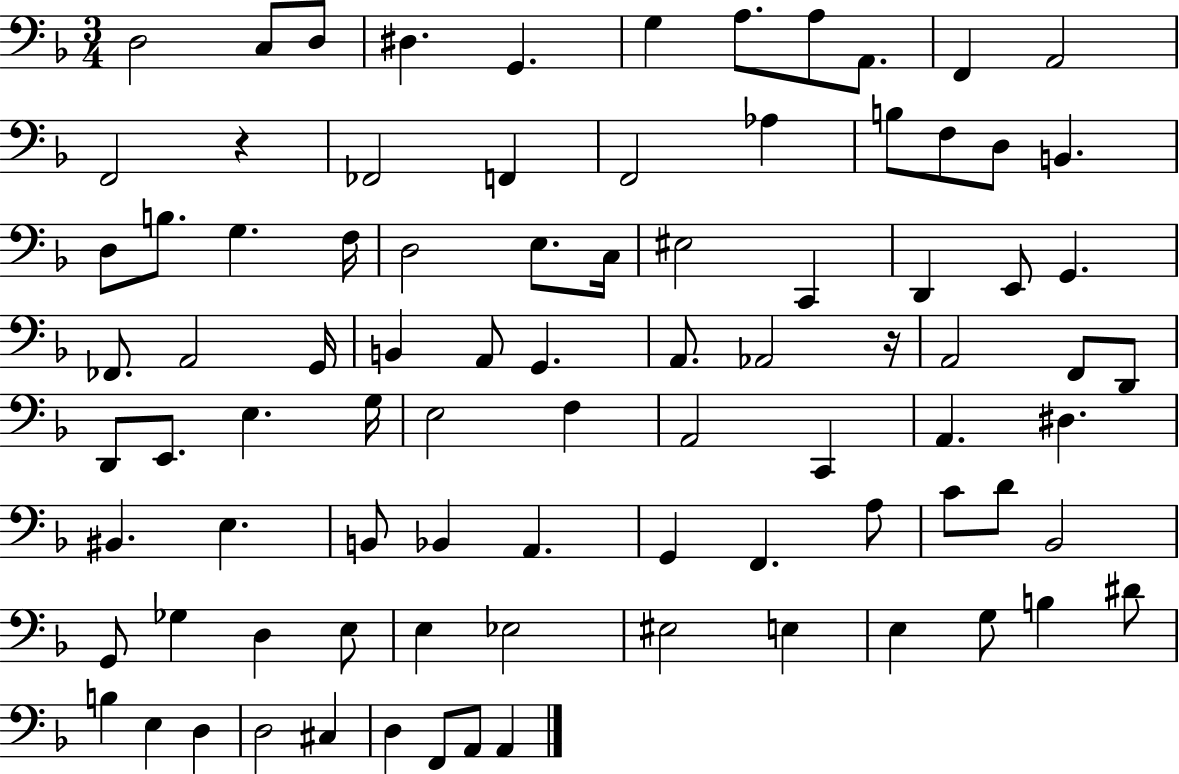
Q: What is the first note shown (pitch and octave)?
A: D3